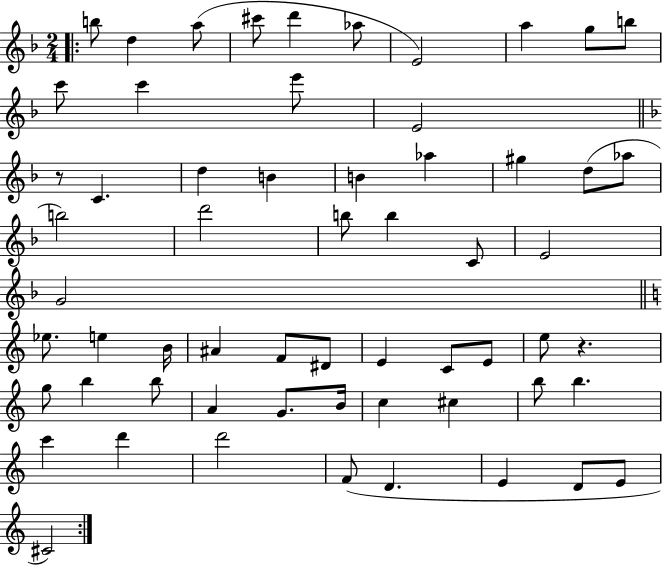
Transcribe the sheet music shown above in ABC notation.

X:1
T:
M:2/4
L:1/8
K:F
|: =b d2 (a | ^c' d'2 _a | E4) | a2 g =b |
c' c'2 e' | E4 ||
K:F
z C3 | d2 =B2 | =B2 _a2 | ^g2 (d _a |
=b4) | d'4 | =b =b2 C | E4 |
G4 ||
K:Am
_e3/2 =e2 B/2 | ^A2 F ^D | E2 C E | e z3 |
g b2 b | A2 G3/2 B/2 | c2 ^c2 | b b3 |
c'2 d'2 | d'4 | (F D3 | E2 D E |
^C4) :|